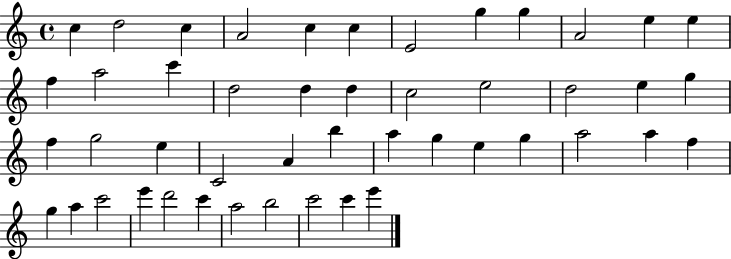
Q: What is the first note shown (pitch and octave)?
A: C5